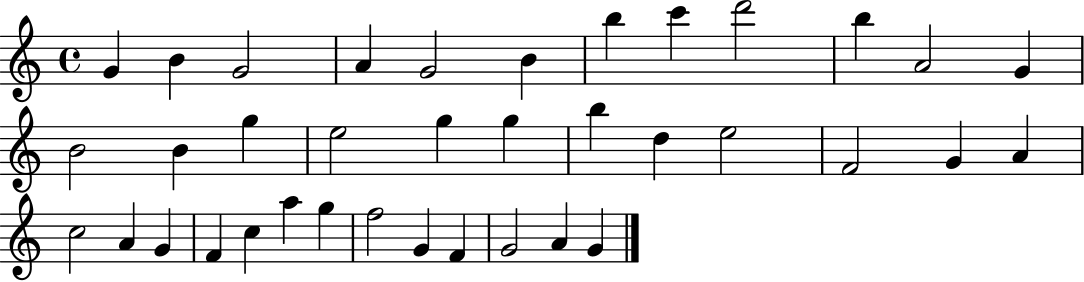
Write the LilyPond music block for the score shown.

{
  \clef treble
  \time 4/4
  \defaultTimeSignature
  \key c \major
  g'4 b'4 g'2 | a'4 g'2 b'4 | b''4 c'''4 d'''2 | b''4 a'2 g'4 | \break b'2 b'4 g''4 | e''2 g''4 g''4 | b''4 d''4 e''2 | f'2 g'4 a'4 | \break c''2 a'4 g'4 | f'4 c''4 a''4 g''4 | f''2 g'4 f'4 | g'2 a'4 g'4 | \break \bar "|."
}